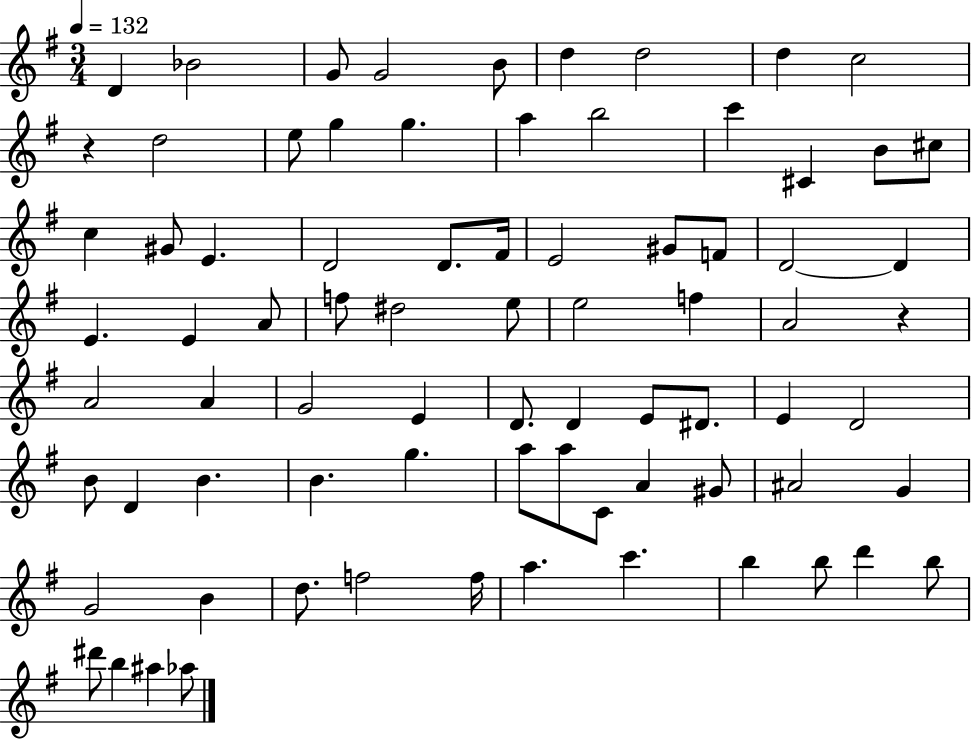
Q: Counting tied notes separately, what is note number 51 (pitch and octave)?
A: D4